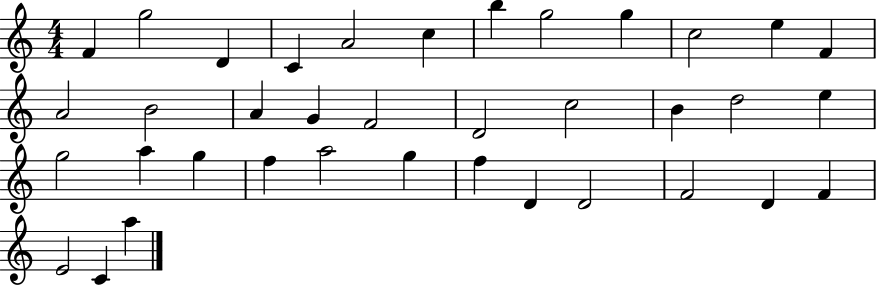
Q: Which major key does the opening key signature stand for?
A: C major